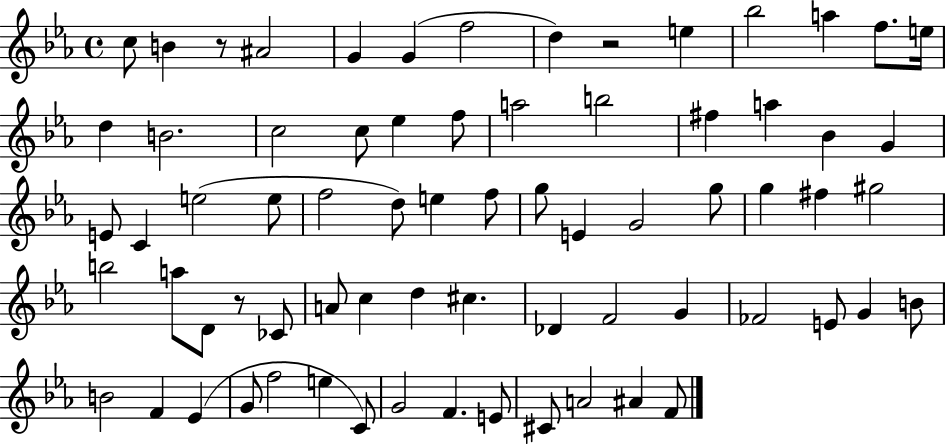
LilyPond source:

{
  \clef treble
  \time 4/4
  \defaultTimeSignature
  \key ees \major
  c''8 b'4 r8 ais'2 | g'4 g'4( f''2 | d''4) r2 e''4 | bes''2 a''4 f''8. e''16 | \break d''4 b'2. | c''2 c''8 ees''4 f''8 | a''2 b''2 | fis''4 a''4 bes'4 g'4 | \break e'8 c'4 e''2( e''8 | f''2 d''8) e''4 f''8 | g''8 e'4 g'2 g''8 | g''4 fis''4 gis''2 | \break b''2 a''8 d'8 r8 ces'8 | a'8 c''4 d''4 cis''4. | des'4 f'2 g'4 | fes'2 e'8 g'4 b'8 | \break b'2 f'4 ees'4( | g'8 f''2 e''4 c'8) | g'2 f'4. e'8 | cis'8 a'2 ais'4 f'8 | \break \bar "|."
}